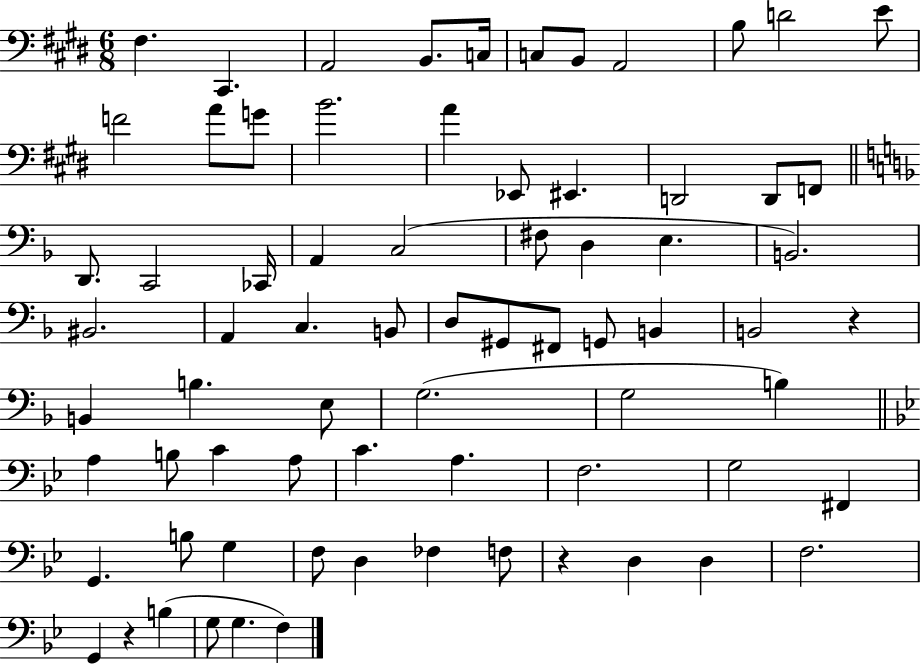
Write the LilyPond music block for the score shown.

{
  \clef bass
  \numericTimeSignature
  \time 6/8
  \key e \major
  fis4. cis,4. | a,2 b,8. c16 | c8 b,8 a,2 | b8 d'2 e'8 | \break f'2 a'8 g'8 | b'2. | a'4 ees,8 eis,4. | d,2 d,8 f,8 | \break \bar "||" \break \key d \minor d,8. c,2 ces,16 | a,4 c2( | fis8 d4 e4. | b,2.) | \break bis,2. | a,4 c4. b,8 | d8 gis,8 fis,8 g,8 b,4 | b,2 r4 | \break b,4 b4. e8 | g2.( | g2 b4) | \bar "||" \break \key bes \major a4 b8 c'4 a8 | c'4. a4. | f2. | g2 fis,4 | \break g,4. b8 g4 | f8 d4 fes4 f8 | r4 d4 d4 | f2. | \break g,4 r4 b4( | g8 g4. f4) | \bar "|."
}